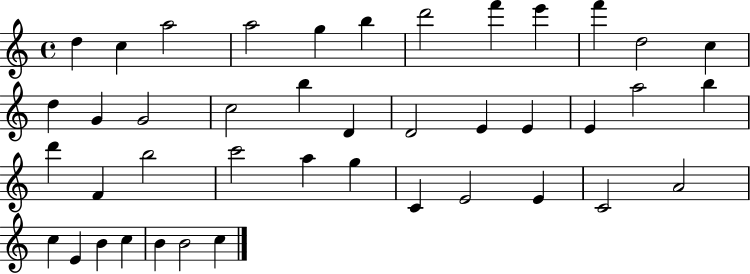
X:1
T:
M:C
L:1/8
K:C
d2 c2 a4 | a4 g2 b2 | d'4 f'2 e'2 | f'2 d4 c2 |
d2 G2 G4 | c4 b2 D2 | D4 E2 E2 | E2 a4 b2 |
d'2 F2 b4 | c'4 a2 g2 | C2 E4 E2 | C4 A4 |
c2 E2 B2 c2 | B2 B4 c2 |]